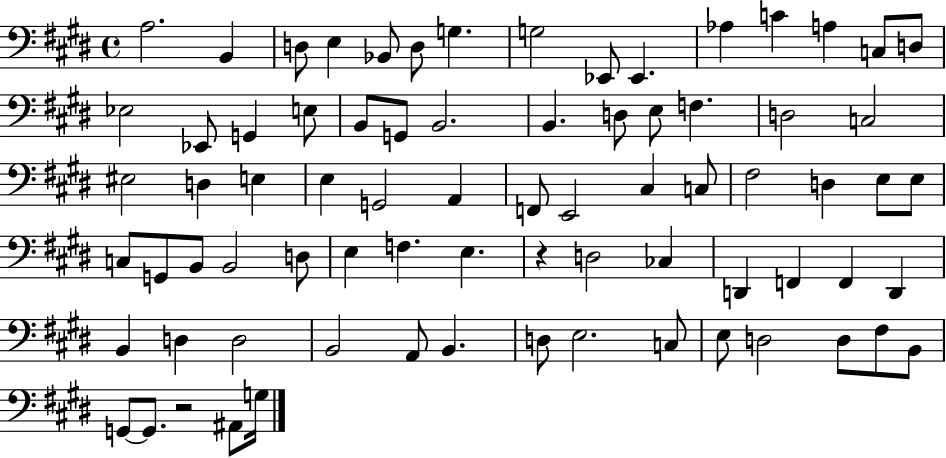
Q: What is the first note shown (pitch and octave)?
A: A3